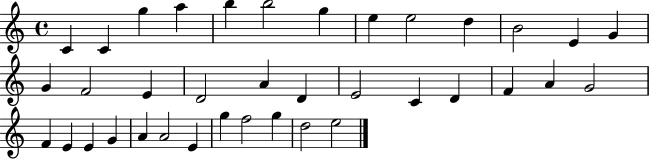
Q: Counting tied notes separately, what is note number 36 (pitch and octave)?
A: D5